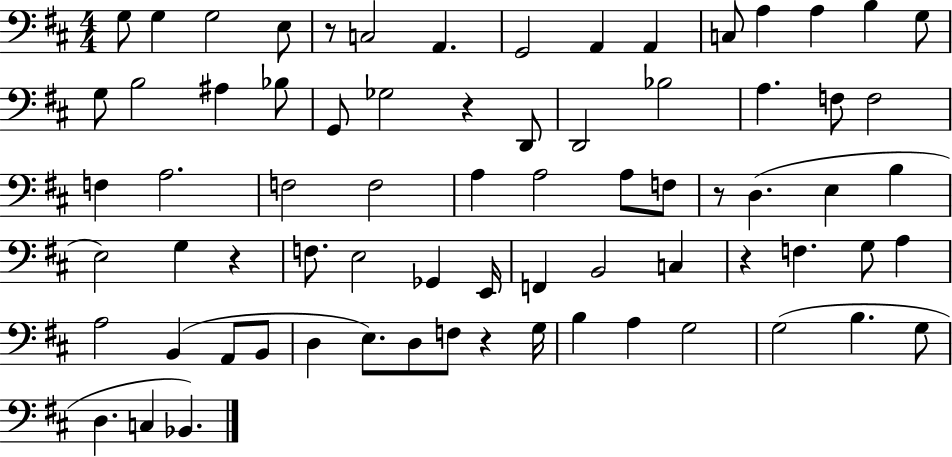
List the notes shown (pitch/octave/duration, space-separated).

G3/e G3/q G3/h E3/e R/e C3/h A2/q. G2/h A2/q A2/q C3/e A3/q A3/q B3/q G3/e G3/e B3/h A#3/q Bb3/e G2/e Gb3/h R/q D2/e D2/h Bb3/h A3/q. F3/e F3/h F3/q A3/h. F3/h F3/h A3/q A3/h A3/e F3/e R/e D3/q. E3/q B3/q E3/h G3/q R/q F3/e. E3/h Gb2/q E2/s F2/q B2/h C3/q R/q F3/q. G3/e A3/q A3/h B2/q A2/e B2/e D3/q E3/e. D3/e F3/e R/q G3/s B3/q A3/q G3/h G3/h B3/q. G3/e D3/q. C3/q Bb2/q.